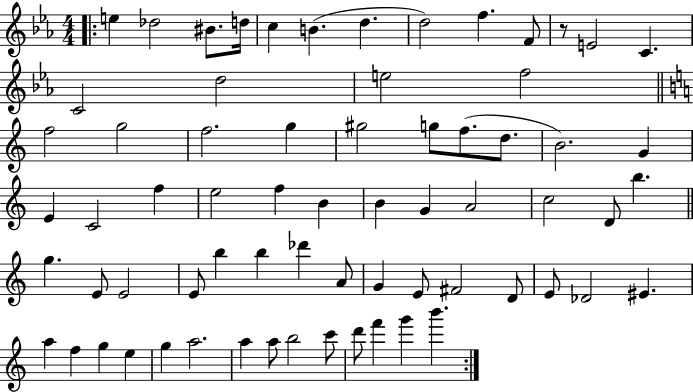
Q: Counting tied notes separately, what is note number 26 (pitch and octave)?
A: G4